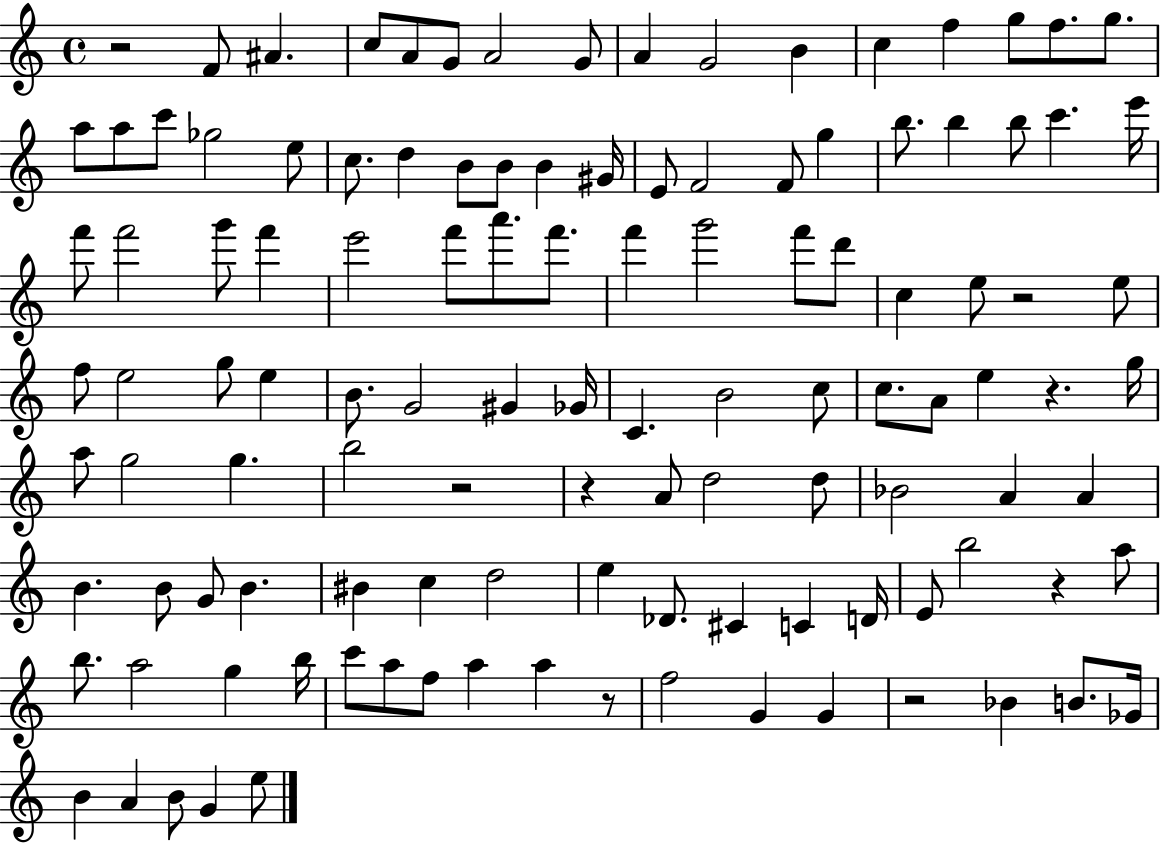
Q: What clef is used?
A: treble